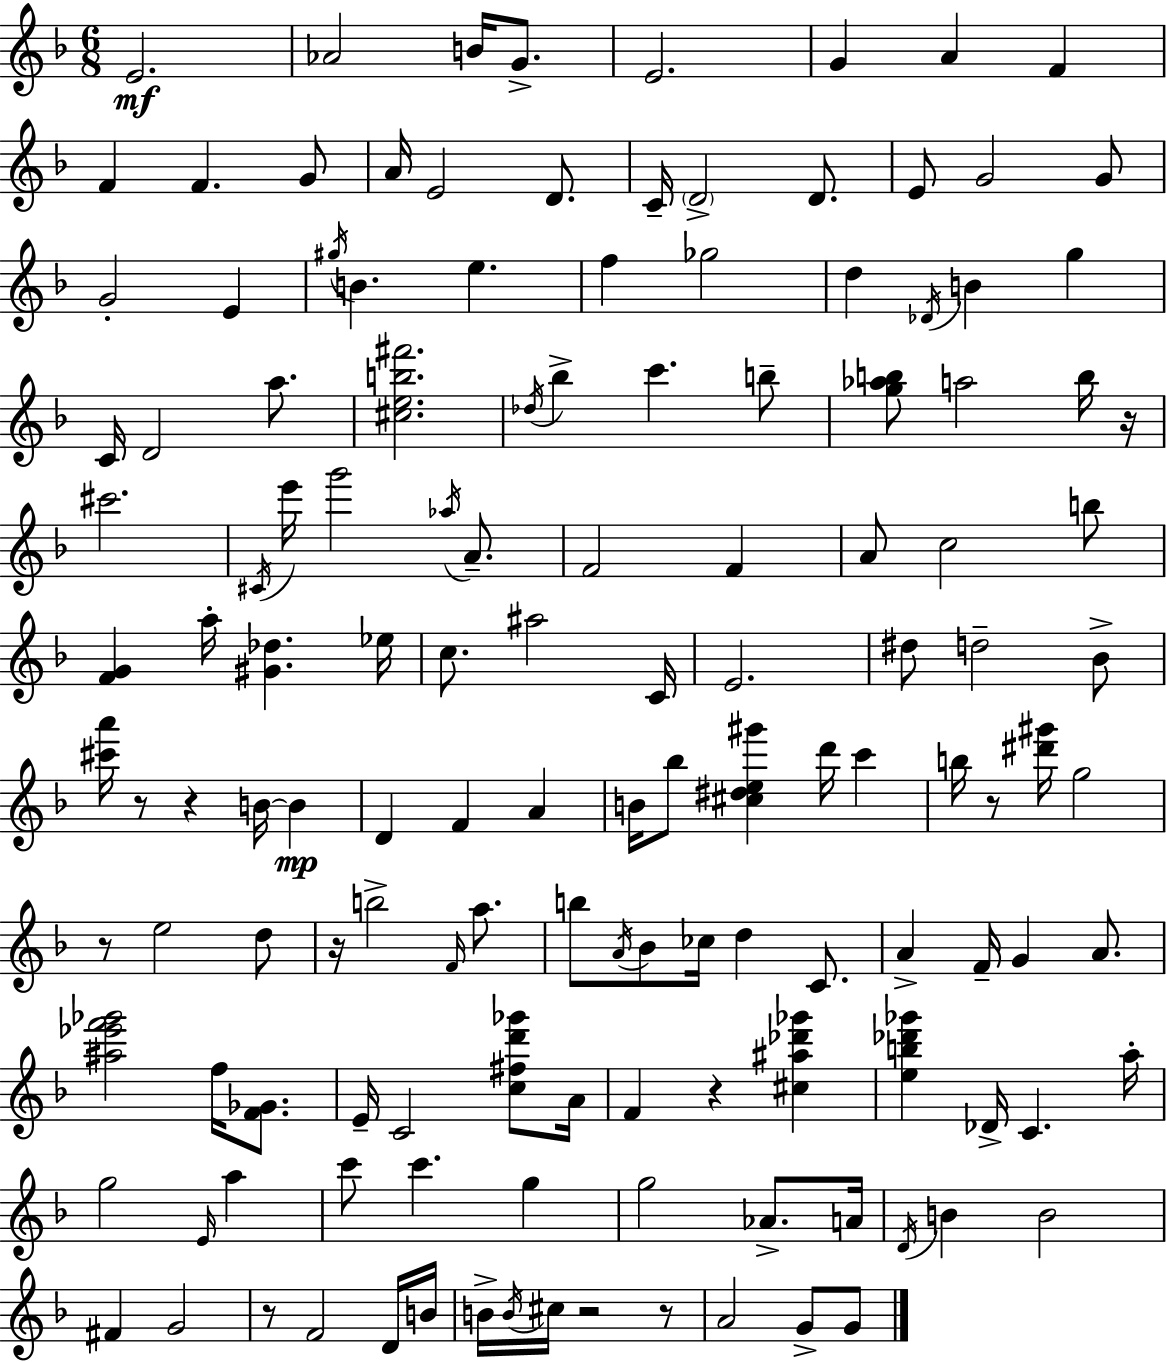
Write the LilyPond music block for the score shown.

{
  \clef treble
  \numericTimeSignature
  \time 6/8
  \key f \major
  e'2.\mf | aes'2 b'16 g'8.-> | e'2. | g'4 a'4 f'4 | \break f'4 f'4. g'8 | a'16 e'2 d'8. | c'16-- \parenthesize d'2-> d'8. | e'8 g'2 g'8 | \break g'2-. e'4 | \acciaccatura { gis''16 } b'4. e''4. | f''4 ges''2 | d''4 \acciaccatura { des'16 } b'4 g''4 | \break c'16 d'2 a''8. | <cis'' e'' b'' fis'''>2. | \acciaccatura { des''16 } bes''4-> c'''4. b''8-- | <g'' aes'' b''>8 a''2 b''16 r16 | \break cis'''2. | \acciaccatura { cis'16 } e'''16 g'''2 \acciaccatura { aes''16 } a'8.-- | f'2 f'4 | a'8 c''2 b''8 | \break <f' g'>4 a''16-. <gis' des''>4. ees''16 | c''8. ais''2 c'16 | e'2. | dis''8 d''2-- bes'8-> | \break <cis''' a'''>16 r8 r4 b'16~ b'4\mp | d'4 f'4 a'4 | b'16 bes''8 <cis'' dis'' e'' gis'''>4 d'''16 c'''4 | b''16 r8 <dis''' gis'''>16 g''2 | \break r8 e''2 d''8 | r16 b''2-> \grace { f'16 } a''8. | b''8 \acciaccatura { a'16 } bes'8 ces''16 d''4 c'8. | a'4-> f'16-- g'4 a'8. | \break <ais'' ees''' f''' ges'''>2 f''16 <f' ges'>8. | e'16-- c'2 <c'' fis'' d''' ges'''>8 a'16 | f'4 r4 <cis'' ais'' des''' ges'''>4 | <e'' b'' des''' ges'''>4 des'16-> c'4. a''16-. | \break g''2 \grace { e'16 } a''4 | c'''8 c'''4. g''4 | g''2 aes'8.-> a'16 | \acciaccatura { d'16 } b'4 b'2 | \break fis'4 g'2 | r8 f'2 d'16 b'16 | b'16-> \acciaccatura { b'16 } cis''16 r2 r8 | a'2 g'8-> g'8 | \break \bar "|."
}